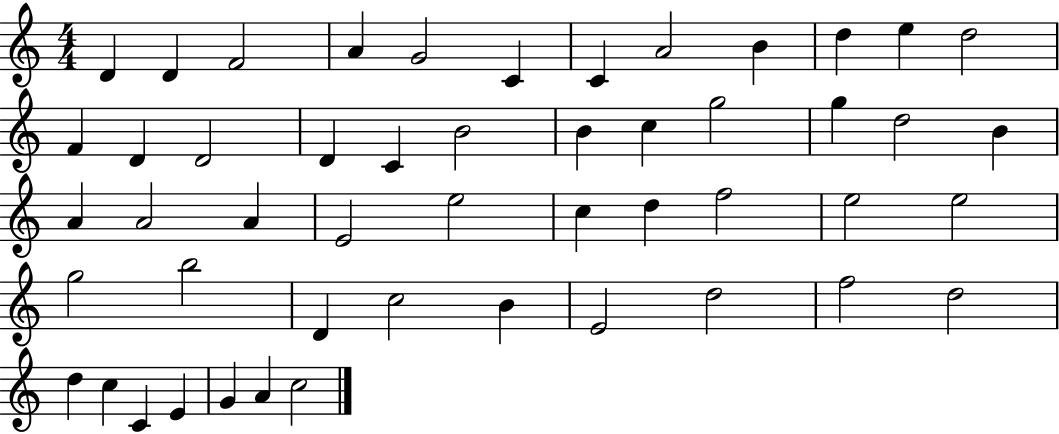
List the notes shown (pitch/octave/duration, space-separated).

D4/q D4/q F4/h A4/q G4/h C4/q C4/q A4/h B4/q D5/q E5/q D5/h F4/q D4/q D4/h D4/q C4/q B4/h B4/q C5/q G5/h G5/q D5/h B4/q A4/q A4/h A4/q E4/h E5/h C5/q D5/q F5/h E5/h E5/h G5/h B5/h D4/q C5/h B4/q E4/h D5/h F5/h D5/h D5/q C5/q C4/q E4/q G4/q A4/q C5/h